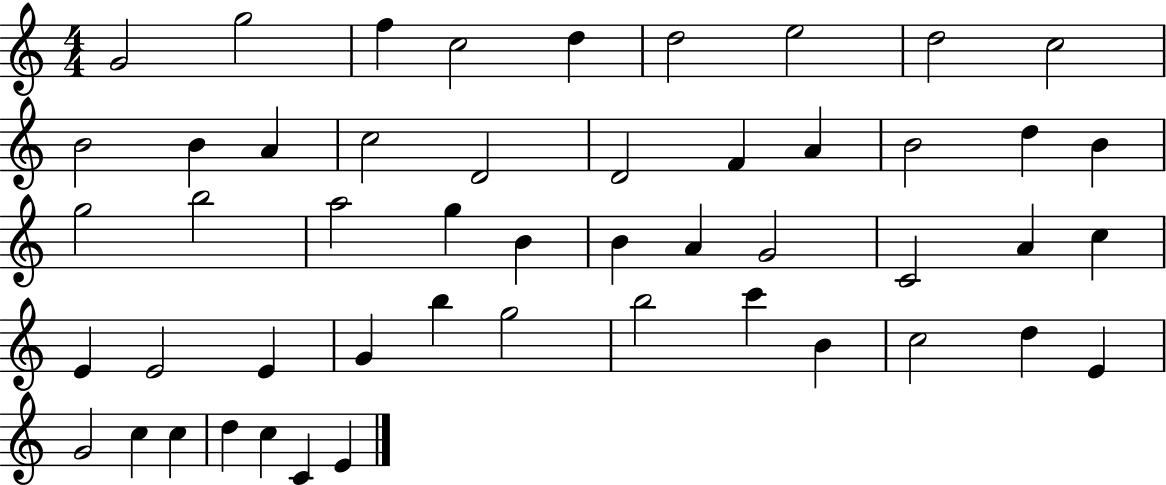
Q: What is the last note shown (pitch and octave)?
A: E4